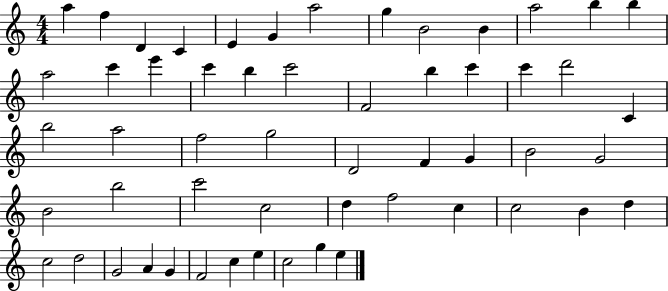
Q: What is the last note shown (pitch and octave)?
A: E5